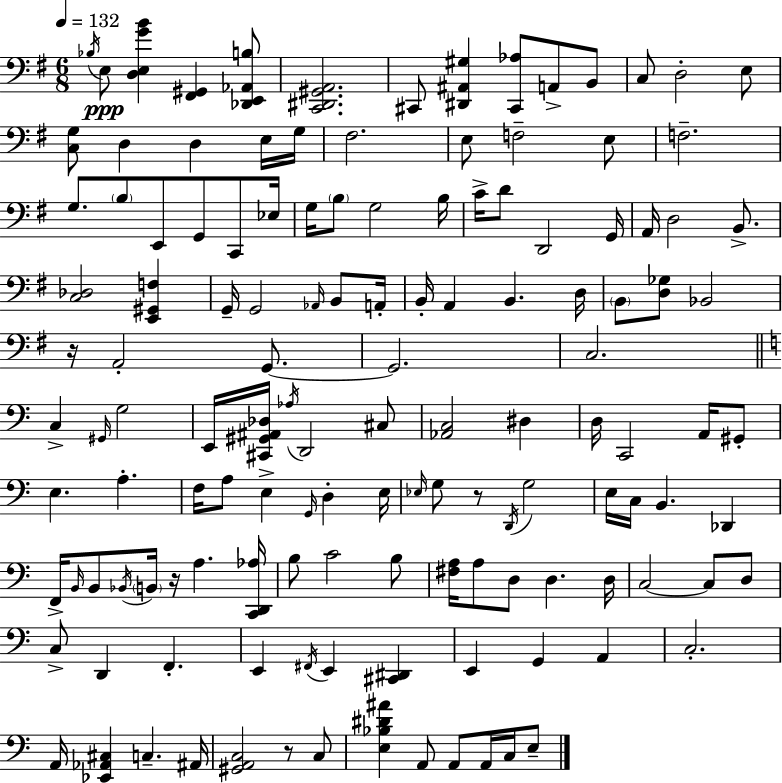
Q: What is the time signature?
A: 6/8